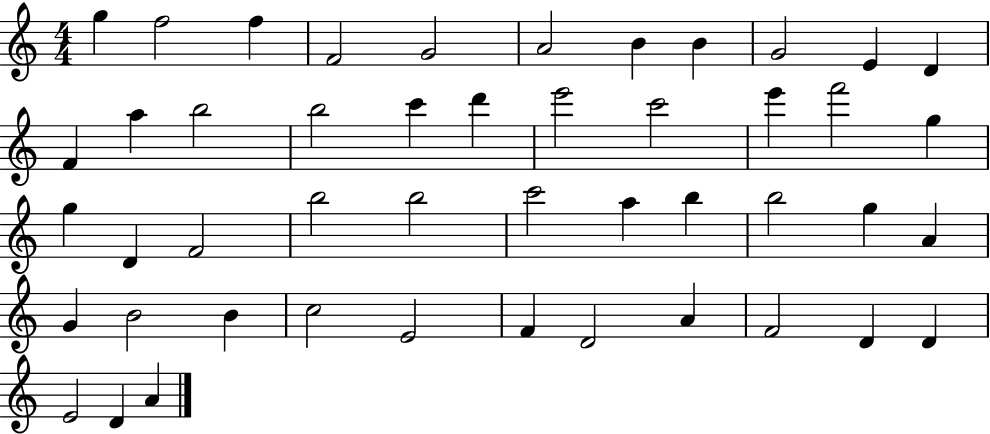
G5/q F5/h F5/q F4/h G4/h A4/h B4/q B4/q G4/h E4/q D4/q F4/q A5/q B5/h B5/h C6/q D6/q E6/h C6/h E6/q F6/h G5/q G5/q D4/q F4/h B5/h B5/h C6/h A5/q B5/q B5/h G5/q A4/q G4/q B4/h B4/q C5/h E4/h F4/q D4/h A4/q F4/h D4/q D4/q E4/h D4/q A4/q